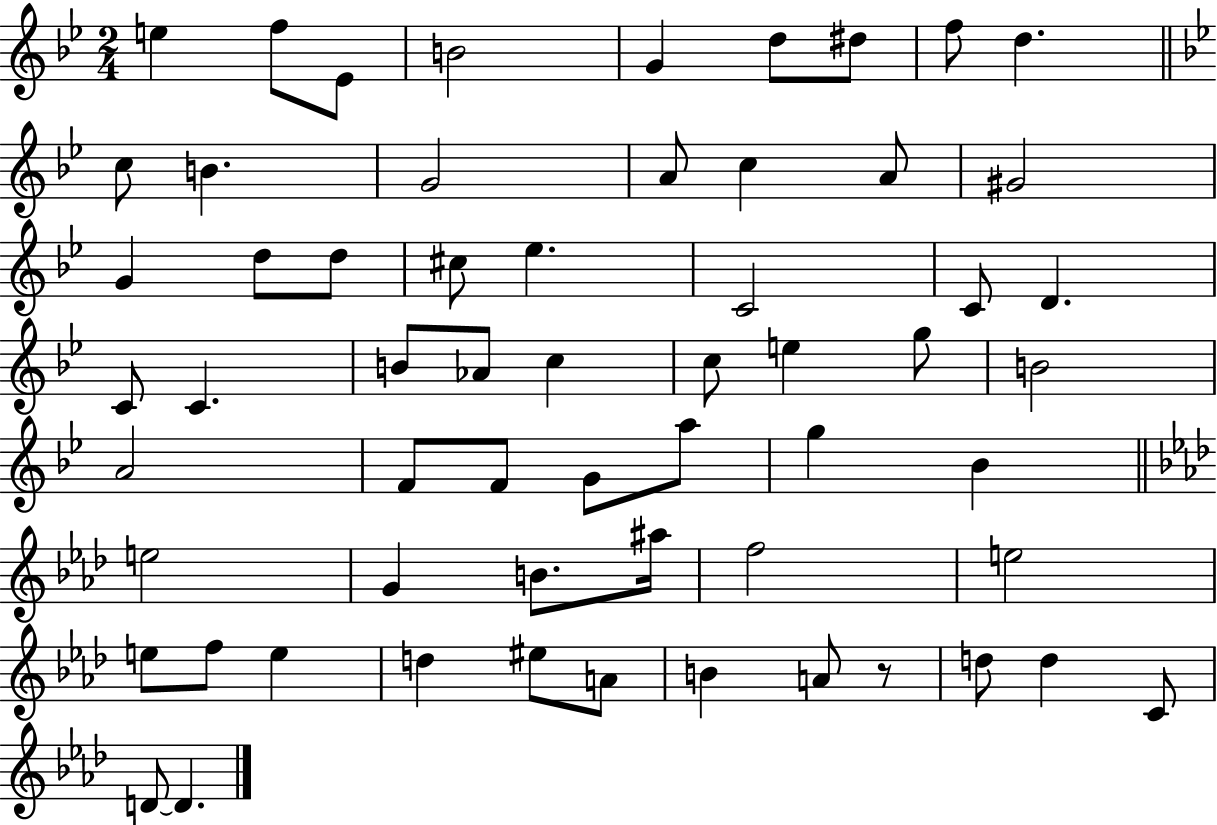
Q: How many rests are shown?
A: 1